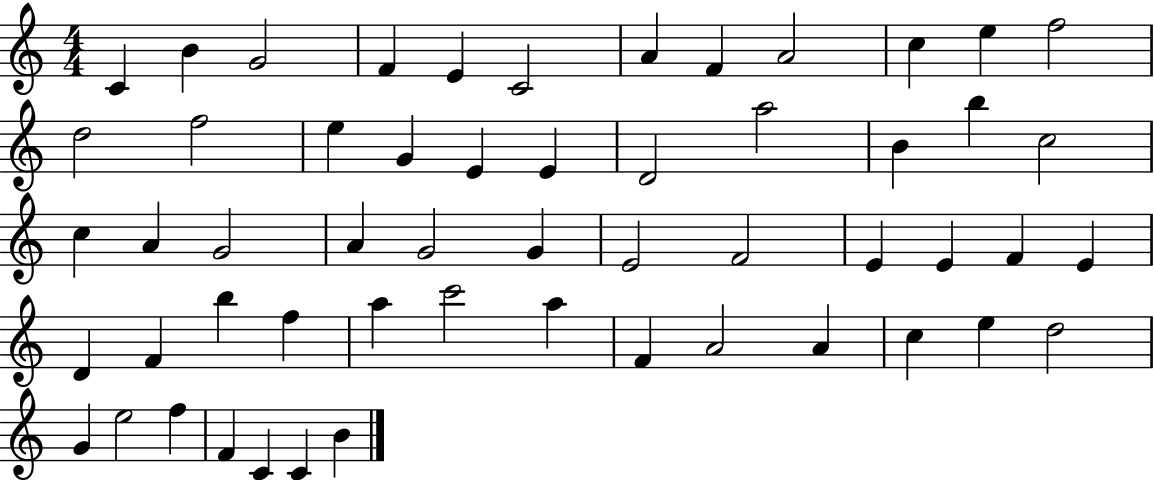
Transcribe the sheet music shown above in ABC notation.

X:1
T:
M:4/4
L:1/8
K:C
C2 B2 G4 | F2 E2 C4 | A2 F2 A4 | c2 e2 f4 |
d4 f4 | e2 G2 E2 E2 | D4 a4 | B2 b2 c4 |
c2 A2 G4 | A2 G4 G2 | E4 F4 | E2 E2 F2 E2 |
D2 F2 b2 f2 | a2 c'4 a2 | F2 A4 A2 | c2 e2 d4 |
G2 e4 f2 | F2 C2 C2 B2 |]